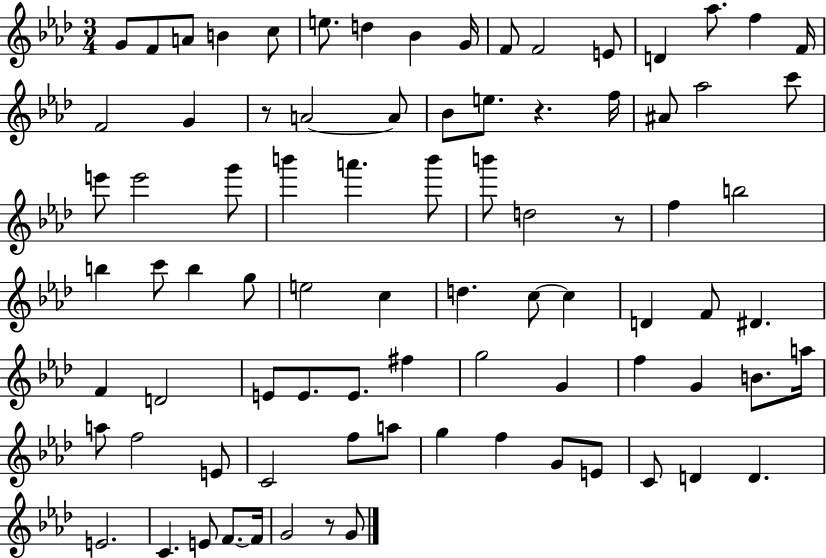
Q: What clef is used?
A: treble